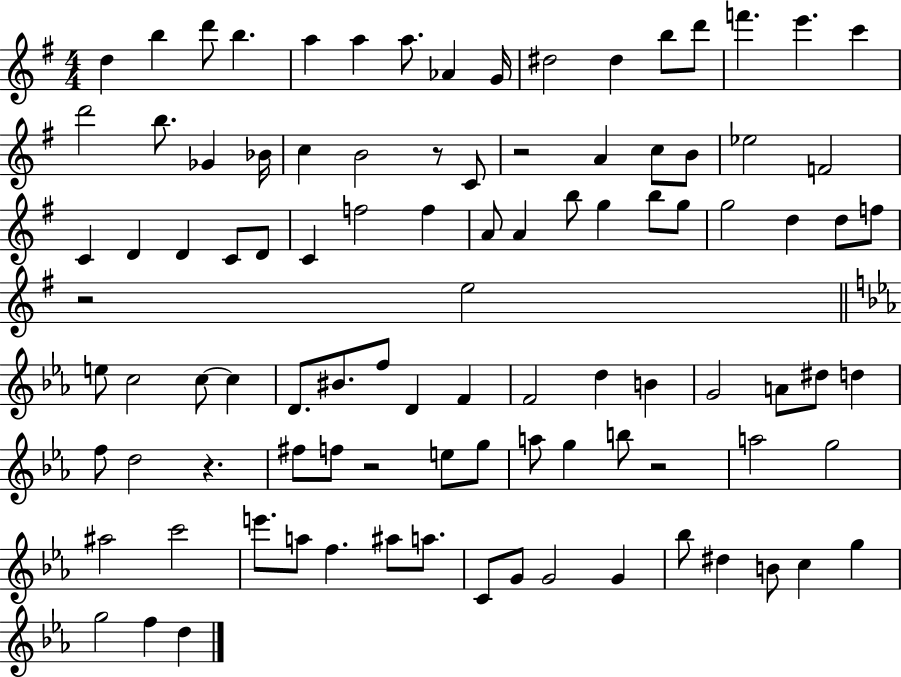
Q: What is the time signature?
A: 4/4